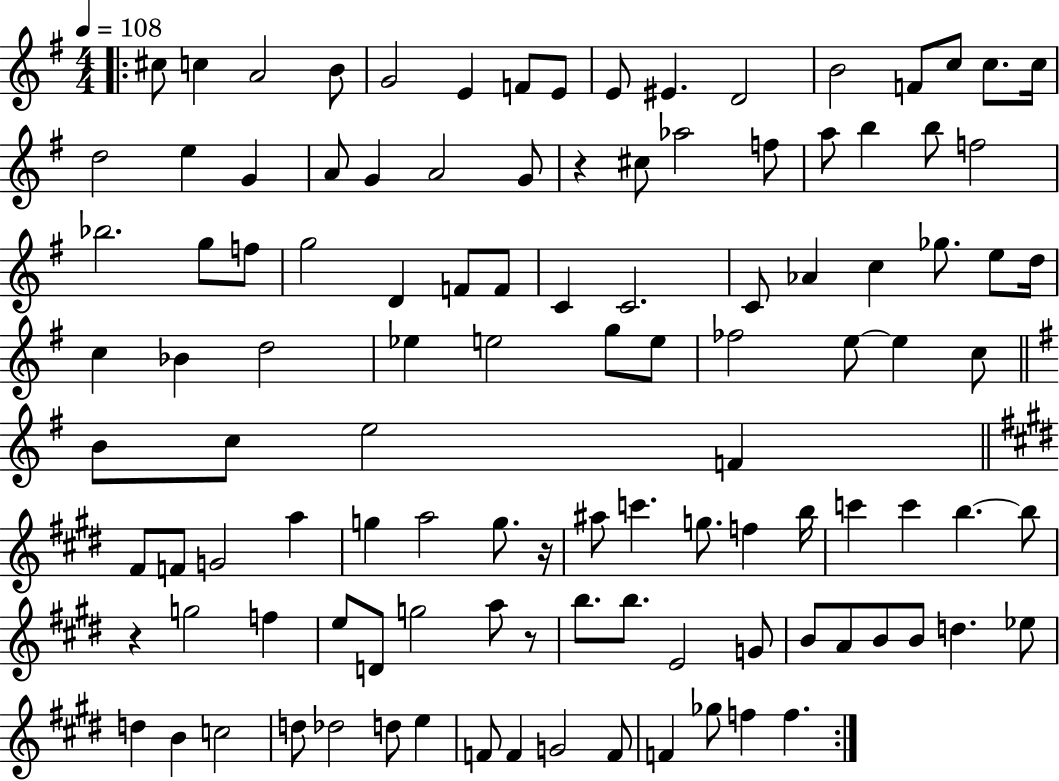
C#5/e C5/q A4/h B4/e G4/h E4/q F4/e E4/e E4/e E#4/q. D4/h B4/h F4/e C5/e C5/e. C5/s D5/h E5/q G4/q A4/e G4/q A4/h G4/e R/q C#5/e Ab5/h F5/e A5/e B5/q B5/e F5/h Bb5/h. G5/e F5/e G5/h D4/q F4/e F4/e C4/q C4/h. C4/e Ab4/q C5/q Gb5/e. E5/e D5/s C5/q Bb4/q D5/h Eb5/q E5/h G5/e E5/e Fb5/h E5/e E5/q C5/e B4/e C5/e E5/h F4/q F#4/e F4/e G4/h A5/q G5/q A5/h G5/e. R/s A#5/e C6/q. G5/e. F5/q B5/s C6/q C6/q B5/q. B5/e R/q G5/h F5/q E5/e D4/e G5/h A5/e R/e B5/e. B5/e. E4/h G4/e B4/e A4/e B4/e B4/e D5/q. Eb5/e D5/q B4/q C5/h D5/e Db5/h D5/e E5/q F4/e F4/q G4/h F4/e F4/q Gb5/e F5/q F5/q.